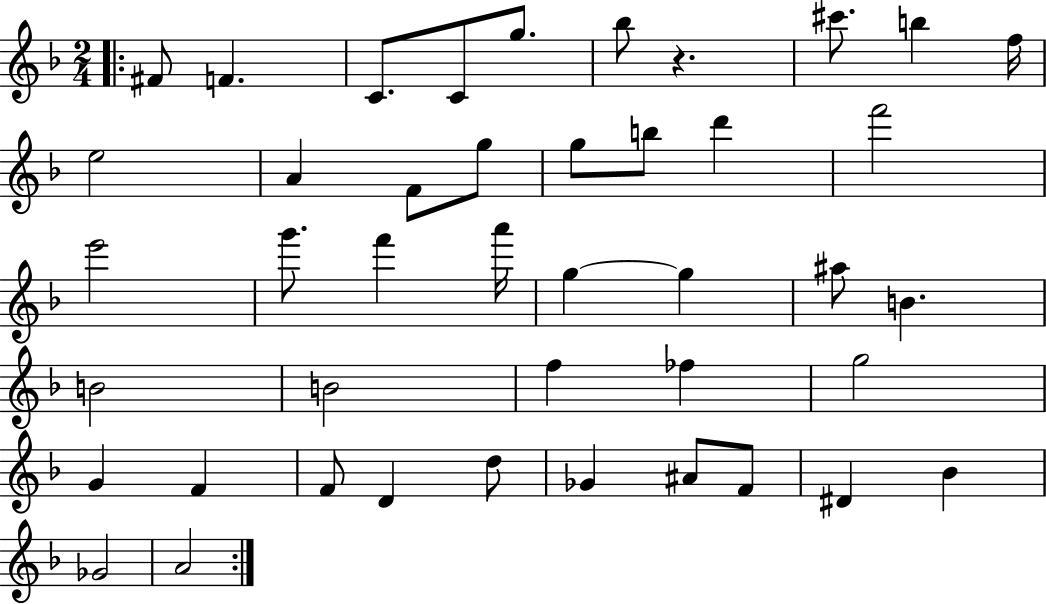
{
  \clef treble
  \numericTimeSignature
  \time 2/4
  \key f \major
  \repeat volta 2 { \bar ".|:" fis'8 f'4. | c'8. c'8 g''8. | bes''8 r4. | cis'''8. b''4 f''16 | \break e''2 | a'4 f'8 g''8 | g''8 b''8 d'''4 | f'''2 | \break e'''2 | g'''8. f'''4 a'''16 | g''4~ g''4 | ais''8 b'4. | \break b'2 | b'2 | f''4 fes''4 | g''2 | \break g'4 f'4 | f'8 d'4 d''8 | ges'4 ais'8 f'8 | dis'4 bes'4 | \break ges'2 | a'2 | }
}